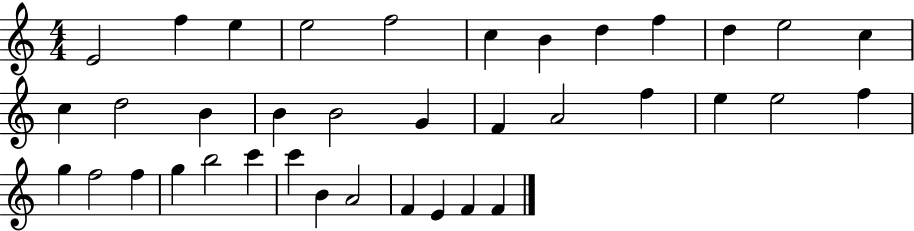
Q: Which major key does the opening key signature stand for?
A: C major